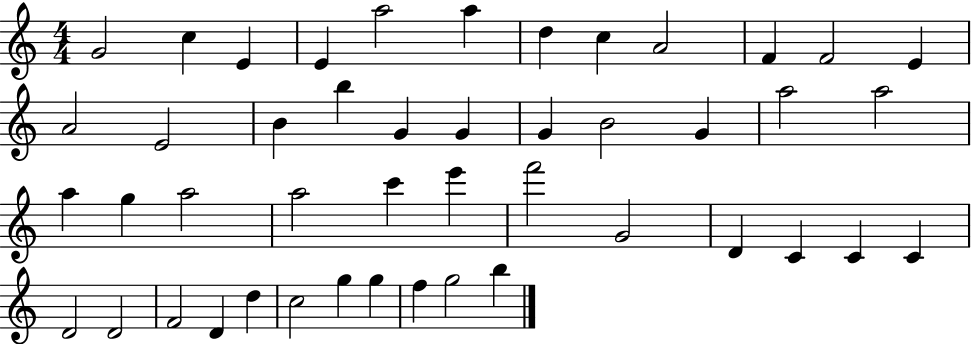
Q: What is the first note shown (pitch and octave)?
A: G4